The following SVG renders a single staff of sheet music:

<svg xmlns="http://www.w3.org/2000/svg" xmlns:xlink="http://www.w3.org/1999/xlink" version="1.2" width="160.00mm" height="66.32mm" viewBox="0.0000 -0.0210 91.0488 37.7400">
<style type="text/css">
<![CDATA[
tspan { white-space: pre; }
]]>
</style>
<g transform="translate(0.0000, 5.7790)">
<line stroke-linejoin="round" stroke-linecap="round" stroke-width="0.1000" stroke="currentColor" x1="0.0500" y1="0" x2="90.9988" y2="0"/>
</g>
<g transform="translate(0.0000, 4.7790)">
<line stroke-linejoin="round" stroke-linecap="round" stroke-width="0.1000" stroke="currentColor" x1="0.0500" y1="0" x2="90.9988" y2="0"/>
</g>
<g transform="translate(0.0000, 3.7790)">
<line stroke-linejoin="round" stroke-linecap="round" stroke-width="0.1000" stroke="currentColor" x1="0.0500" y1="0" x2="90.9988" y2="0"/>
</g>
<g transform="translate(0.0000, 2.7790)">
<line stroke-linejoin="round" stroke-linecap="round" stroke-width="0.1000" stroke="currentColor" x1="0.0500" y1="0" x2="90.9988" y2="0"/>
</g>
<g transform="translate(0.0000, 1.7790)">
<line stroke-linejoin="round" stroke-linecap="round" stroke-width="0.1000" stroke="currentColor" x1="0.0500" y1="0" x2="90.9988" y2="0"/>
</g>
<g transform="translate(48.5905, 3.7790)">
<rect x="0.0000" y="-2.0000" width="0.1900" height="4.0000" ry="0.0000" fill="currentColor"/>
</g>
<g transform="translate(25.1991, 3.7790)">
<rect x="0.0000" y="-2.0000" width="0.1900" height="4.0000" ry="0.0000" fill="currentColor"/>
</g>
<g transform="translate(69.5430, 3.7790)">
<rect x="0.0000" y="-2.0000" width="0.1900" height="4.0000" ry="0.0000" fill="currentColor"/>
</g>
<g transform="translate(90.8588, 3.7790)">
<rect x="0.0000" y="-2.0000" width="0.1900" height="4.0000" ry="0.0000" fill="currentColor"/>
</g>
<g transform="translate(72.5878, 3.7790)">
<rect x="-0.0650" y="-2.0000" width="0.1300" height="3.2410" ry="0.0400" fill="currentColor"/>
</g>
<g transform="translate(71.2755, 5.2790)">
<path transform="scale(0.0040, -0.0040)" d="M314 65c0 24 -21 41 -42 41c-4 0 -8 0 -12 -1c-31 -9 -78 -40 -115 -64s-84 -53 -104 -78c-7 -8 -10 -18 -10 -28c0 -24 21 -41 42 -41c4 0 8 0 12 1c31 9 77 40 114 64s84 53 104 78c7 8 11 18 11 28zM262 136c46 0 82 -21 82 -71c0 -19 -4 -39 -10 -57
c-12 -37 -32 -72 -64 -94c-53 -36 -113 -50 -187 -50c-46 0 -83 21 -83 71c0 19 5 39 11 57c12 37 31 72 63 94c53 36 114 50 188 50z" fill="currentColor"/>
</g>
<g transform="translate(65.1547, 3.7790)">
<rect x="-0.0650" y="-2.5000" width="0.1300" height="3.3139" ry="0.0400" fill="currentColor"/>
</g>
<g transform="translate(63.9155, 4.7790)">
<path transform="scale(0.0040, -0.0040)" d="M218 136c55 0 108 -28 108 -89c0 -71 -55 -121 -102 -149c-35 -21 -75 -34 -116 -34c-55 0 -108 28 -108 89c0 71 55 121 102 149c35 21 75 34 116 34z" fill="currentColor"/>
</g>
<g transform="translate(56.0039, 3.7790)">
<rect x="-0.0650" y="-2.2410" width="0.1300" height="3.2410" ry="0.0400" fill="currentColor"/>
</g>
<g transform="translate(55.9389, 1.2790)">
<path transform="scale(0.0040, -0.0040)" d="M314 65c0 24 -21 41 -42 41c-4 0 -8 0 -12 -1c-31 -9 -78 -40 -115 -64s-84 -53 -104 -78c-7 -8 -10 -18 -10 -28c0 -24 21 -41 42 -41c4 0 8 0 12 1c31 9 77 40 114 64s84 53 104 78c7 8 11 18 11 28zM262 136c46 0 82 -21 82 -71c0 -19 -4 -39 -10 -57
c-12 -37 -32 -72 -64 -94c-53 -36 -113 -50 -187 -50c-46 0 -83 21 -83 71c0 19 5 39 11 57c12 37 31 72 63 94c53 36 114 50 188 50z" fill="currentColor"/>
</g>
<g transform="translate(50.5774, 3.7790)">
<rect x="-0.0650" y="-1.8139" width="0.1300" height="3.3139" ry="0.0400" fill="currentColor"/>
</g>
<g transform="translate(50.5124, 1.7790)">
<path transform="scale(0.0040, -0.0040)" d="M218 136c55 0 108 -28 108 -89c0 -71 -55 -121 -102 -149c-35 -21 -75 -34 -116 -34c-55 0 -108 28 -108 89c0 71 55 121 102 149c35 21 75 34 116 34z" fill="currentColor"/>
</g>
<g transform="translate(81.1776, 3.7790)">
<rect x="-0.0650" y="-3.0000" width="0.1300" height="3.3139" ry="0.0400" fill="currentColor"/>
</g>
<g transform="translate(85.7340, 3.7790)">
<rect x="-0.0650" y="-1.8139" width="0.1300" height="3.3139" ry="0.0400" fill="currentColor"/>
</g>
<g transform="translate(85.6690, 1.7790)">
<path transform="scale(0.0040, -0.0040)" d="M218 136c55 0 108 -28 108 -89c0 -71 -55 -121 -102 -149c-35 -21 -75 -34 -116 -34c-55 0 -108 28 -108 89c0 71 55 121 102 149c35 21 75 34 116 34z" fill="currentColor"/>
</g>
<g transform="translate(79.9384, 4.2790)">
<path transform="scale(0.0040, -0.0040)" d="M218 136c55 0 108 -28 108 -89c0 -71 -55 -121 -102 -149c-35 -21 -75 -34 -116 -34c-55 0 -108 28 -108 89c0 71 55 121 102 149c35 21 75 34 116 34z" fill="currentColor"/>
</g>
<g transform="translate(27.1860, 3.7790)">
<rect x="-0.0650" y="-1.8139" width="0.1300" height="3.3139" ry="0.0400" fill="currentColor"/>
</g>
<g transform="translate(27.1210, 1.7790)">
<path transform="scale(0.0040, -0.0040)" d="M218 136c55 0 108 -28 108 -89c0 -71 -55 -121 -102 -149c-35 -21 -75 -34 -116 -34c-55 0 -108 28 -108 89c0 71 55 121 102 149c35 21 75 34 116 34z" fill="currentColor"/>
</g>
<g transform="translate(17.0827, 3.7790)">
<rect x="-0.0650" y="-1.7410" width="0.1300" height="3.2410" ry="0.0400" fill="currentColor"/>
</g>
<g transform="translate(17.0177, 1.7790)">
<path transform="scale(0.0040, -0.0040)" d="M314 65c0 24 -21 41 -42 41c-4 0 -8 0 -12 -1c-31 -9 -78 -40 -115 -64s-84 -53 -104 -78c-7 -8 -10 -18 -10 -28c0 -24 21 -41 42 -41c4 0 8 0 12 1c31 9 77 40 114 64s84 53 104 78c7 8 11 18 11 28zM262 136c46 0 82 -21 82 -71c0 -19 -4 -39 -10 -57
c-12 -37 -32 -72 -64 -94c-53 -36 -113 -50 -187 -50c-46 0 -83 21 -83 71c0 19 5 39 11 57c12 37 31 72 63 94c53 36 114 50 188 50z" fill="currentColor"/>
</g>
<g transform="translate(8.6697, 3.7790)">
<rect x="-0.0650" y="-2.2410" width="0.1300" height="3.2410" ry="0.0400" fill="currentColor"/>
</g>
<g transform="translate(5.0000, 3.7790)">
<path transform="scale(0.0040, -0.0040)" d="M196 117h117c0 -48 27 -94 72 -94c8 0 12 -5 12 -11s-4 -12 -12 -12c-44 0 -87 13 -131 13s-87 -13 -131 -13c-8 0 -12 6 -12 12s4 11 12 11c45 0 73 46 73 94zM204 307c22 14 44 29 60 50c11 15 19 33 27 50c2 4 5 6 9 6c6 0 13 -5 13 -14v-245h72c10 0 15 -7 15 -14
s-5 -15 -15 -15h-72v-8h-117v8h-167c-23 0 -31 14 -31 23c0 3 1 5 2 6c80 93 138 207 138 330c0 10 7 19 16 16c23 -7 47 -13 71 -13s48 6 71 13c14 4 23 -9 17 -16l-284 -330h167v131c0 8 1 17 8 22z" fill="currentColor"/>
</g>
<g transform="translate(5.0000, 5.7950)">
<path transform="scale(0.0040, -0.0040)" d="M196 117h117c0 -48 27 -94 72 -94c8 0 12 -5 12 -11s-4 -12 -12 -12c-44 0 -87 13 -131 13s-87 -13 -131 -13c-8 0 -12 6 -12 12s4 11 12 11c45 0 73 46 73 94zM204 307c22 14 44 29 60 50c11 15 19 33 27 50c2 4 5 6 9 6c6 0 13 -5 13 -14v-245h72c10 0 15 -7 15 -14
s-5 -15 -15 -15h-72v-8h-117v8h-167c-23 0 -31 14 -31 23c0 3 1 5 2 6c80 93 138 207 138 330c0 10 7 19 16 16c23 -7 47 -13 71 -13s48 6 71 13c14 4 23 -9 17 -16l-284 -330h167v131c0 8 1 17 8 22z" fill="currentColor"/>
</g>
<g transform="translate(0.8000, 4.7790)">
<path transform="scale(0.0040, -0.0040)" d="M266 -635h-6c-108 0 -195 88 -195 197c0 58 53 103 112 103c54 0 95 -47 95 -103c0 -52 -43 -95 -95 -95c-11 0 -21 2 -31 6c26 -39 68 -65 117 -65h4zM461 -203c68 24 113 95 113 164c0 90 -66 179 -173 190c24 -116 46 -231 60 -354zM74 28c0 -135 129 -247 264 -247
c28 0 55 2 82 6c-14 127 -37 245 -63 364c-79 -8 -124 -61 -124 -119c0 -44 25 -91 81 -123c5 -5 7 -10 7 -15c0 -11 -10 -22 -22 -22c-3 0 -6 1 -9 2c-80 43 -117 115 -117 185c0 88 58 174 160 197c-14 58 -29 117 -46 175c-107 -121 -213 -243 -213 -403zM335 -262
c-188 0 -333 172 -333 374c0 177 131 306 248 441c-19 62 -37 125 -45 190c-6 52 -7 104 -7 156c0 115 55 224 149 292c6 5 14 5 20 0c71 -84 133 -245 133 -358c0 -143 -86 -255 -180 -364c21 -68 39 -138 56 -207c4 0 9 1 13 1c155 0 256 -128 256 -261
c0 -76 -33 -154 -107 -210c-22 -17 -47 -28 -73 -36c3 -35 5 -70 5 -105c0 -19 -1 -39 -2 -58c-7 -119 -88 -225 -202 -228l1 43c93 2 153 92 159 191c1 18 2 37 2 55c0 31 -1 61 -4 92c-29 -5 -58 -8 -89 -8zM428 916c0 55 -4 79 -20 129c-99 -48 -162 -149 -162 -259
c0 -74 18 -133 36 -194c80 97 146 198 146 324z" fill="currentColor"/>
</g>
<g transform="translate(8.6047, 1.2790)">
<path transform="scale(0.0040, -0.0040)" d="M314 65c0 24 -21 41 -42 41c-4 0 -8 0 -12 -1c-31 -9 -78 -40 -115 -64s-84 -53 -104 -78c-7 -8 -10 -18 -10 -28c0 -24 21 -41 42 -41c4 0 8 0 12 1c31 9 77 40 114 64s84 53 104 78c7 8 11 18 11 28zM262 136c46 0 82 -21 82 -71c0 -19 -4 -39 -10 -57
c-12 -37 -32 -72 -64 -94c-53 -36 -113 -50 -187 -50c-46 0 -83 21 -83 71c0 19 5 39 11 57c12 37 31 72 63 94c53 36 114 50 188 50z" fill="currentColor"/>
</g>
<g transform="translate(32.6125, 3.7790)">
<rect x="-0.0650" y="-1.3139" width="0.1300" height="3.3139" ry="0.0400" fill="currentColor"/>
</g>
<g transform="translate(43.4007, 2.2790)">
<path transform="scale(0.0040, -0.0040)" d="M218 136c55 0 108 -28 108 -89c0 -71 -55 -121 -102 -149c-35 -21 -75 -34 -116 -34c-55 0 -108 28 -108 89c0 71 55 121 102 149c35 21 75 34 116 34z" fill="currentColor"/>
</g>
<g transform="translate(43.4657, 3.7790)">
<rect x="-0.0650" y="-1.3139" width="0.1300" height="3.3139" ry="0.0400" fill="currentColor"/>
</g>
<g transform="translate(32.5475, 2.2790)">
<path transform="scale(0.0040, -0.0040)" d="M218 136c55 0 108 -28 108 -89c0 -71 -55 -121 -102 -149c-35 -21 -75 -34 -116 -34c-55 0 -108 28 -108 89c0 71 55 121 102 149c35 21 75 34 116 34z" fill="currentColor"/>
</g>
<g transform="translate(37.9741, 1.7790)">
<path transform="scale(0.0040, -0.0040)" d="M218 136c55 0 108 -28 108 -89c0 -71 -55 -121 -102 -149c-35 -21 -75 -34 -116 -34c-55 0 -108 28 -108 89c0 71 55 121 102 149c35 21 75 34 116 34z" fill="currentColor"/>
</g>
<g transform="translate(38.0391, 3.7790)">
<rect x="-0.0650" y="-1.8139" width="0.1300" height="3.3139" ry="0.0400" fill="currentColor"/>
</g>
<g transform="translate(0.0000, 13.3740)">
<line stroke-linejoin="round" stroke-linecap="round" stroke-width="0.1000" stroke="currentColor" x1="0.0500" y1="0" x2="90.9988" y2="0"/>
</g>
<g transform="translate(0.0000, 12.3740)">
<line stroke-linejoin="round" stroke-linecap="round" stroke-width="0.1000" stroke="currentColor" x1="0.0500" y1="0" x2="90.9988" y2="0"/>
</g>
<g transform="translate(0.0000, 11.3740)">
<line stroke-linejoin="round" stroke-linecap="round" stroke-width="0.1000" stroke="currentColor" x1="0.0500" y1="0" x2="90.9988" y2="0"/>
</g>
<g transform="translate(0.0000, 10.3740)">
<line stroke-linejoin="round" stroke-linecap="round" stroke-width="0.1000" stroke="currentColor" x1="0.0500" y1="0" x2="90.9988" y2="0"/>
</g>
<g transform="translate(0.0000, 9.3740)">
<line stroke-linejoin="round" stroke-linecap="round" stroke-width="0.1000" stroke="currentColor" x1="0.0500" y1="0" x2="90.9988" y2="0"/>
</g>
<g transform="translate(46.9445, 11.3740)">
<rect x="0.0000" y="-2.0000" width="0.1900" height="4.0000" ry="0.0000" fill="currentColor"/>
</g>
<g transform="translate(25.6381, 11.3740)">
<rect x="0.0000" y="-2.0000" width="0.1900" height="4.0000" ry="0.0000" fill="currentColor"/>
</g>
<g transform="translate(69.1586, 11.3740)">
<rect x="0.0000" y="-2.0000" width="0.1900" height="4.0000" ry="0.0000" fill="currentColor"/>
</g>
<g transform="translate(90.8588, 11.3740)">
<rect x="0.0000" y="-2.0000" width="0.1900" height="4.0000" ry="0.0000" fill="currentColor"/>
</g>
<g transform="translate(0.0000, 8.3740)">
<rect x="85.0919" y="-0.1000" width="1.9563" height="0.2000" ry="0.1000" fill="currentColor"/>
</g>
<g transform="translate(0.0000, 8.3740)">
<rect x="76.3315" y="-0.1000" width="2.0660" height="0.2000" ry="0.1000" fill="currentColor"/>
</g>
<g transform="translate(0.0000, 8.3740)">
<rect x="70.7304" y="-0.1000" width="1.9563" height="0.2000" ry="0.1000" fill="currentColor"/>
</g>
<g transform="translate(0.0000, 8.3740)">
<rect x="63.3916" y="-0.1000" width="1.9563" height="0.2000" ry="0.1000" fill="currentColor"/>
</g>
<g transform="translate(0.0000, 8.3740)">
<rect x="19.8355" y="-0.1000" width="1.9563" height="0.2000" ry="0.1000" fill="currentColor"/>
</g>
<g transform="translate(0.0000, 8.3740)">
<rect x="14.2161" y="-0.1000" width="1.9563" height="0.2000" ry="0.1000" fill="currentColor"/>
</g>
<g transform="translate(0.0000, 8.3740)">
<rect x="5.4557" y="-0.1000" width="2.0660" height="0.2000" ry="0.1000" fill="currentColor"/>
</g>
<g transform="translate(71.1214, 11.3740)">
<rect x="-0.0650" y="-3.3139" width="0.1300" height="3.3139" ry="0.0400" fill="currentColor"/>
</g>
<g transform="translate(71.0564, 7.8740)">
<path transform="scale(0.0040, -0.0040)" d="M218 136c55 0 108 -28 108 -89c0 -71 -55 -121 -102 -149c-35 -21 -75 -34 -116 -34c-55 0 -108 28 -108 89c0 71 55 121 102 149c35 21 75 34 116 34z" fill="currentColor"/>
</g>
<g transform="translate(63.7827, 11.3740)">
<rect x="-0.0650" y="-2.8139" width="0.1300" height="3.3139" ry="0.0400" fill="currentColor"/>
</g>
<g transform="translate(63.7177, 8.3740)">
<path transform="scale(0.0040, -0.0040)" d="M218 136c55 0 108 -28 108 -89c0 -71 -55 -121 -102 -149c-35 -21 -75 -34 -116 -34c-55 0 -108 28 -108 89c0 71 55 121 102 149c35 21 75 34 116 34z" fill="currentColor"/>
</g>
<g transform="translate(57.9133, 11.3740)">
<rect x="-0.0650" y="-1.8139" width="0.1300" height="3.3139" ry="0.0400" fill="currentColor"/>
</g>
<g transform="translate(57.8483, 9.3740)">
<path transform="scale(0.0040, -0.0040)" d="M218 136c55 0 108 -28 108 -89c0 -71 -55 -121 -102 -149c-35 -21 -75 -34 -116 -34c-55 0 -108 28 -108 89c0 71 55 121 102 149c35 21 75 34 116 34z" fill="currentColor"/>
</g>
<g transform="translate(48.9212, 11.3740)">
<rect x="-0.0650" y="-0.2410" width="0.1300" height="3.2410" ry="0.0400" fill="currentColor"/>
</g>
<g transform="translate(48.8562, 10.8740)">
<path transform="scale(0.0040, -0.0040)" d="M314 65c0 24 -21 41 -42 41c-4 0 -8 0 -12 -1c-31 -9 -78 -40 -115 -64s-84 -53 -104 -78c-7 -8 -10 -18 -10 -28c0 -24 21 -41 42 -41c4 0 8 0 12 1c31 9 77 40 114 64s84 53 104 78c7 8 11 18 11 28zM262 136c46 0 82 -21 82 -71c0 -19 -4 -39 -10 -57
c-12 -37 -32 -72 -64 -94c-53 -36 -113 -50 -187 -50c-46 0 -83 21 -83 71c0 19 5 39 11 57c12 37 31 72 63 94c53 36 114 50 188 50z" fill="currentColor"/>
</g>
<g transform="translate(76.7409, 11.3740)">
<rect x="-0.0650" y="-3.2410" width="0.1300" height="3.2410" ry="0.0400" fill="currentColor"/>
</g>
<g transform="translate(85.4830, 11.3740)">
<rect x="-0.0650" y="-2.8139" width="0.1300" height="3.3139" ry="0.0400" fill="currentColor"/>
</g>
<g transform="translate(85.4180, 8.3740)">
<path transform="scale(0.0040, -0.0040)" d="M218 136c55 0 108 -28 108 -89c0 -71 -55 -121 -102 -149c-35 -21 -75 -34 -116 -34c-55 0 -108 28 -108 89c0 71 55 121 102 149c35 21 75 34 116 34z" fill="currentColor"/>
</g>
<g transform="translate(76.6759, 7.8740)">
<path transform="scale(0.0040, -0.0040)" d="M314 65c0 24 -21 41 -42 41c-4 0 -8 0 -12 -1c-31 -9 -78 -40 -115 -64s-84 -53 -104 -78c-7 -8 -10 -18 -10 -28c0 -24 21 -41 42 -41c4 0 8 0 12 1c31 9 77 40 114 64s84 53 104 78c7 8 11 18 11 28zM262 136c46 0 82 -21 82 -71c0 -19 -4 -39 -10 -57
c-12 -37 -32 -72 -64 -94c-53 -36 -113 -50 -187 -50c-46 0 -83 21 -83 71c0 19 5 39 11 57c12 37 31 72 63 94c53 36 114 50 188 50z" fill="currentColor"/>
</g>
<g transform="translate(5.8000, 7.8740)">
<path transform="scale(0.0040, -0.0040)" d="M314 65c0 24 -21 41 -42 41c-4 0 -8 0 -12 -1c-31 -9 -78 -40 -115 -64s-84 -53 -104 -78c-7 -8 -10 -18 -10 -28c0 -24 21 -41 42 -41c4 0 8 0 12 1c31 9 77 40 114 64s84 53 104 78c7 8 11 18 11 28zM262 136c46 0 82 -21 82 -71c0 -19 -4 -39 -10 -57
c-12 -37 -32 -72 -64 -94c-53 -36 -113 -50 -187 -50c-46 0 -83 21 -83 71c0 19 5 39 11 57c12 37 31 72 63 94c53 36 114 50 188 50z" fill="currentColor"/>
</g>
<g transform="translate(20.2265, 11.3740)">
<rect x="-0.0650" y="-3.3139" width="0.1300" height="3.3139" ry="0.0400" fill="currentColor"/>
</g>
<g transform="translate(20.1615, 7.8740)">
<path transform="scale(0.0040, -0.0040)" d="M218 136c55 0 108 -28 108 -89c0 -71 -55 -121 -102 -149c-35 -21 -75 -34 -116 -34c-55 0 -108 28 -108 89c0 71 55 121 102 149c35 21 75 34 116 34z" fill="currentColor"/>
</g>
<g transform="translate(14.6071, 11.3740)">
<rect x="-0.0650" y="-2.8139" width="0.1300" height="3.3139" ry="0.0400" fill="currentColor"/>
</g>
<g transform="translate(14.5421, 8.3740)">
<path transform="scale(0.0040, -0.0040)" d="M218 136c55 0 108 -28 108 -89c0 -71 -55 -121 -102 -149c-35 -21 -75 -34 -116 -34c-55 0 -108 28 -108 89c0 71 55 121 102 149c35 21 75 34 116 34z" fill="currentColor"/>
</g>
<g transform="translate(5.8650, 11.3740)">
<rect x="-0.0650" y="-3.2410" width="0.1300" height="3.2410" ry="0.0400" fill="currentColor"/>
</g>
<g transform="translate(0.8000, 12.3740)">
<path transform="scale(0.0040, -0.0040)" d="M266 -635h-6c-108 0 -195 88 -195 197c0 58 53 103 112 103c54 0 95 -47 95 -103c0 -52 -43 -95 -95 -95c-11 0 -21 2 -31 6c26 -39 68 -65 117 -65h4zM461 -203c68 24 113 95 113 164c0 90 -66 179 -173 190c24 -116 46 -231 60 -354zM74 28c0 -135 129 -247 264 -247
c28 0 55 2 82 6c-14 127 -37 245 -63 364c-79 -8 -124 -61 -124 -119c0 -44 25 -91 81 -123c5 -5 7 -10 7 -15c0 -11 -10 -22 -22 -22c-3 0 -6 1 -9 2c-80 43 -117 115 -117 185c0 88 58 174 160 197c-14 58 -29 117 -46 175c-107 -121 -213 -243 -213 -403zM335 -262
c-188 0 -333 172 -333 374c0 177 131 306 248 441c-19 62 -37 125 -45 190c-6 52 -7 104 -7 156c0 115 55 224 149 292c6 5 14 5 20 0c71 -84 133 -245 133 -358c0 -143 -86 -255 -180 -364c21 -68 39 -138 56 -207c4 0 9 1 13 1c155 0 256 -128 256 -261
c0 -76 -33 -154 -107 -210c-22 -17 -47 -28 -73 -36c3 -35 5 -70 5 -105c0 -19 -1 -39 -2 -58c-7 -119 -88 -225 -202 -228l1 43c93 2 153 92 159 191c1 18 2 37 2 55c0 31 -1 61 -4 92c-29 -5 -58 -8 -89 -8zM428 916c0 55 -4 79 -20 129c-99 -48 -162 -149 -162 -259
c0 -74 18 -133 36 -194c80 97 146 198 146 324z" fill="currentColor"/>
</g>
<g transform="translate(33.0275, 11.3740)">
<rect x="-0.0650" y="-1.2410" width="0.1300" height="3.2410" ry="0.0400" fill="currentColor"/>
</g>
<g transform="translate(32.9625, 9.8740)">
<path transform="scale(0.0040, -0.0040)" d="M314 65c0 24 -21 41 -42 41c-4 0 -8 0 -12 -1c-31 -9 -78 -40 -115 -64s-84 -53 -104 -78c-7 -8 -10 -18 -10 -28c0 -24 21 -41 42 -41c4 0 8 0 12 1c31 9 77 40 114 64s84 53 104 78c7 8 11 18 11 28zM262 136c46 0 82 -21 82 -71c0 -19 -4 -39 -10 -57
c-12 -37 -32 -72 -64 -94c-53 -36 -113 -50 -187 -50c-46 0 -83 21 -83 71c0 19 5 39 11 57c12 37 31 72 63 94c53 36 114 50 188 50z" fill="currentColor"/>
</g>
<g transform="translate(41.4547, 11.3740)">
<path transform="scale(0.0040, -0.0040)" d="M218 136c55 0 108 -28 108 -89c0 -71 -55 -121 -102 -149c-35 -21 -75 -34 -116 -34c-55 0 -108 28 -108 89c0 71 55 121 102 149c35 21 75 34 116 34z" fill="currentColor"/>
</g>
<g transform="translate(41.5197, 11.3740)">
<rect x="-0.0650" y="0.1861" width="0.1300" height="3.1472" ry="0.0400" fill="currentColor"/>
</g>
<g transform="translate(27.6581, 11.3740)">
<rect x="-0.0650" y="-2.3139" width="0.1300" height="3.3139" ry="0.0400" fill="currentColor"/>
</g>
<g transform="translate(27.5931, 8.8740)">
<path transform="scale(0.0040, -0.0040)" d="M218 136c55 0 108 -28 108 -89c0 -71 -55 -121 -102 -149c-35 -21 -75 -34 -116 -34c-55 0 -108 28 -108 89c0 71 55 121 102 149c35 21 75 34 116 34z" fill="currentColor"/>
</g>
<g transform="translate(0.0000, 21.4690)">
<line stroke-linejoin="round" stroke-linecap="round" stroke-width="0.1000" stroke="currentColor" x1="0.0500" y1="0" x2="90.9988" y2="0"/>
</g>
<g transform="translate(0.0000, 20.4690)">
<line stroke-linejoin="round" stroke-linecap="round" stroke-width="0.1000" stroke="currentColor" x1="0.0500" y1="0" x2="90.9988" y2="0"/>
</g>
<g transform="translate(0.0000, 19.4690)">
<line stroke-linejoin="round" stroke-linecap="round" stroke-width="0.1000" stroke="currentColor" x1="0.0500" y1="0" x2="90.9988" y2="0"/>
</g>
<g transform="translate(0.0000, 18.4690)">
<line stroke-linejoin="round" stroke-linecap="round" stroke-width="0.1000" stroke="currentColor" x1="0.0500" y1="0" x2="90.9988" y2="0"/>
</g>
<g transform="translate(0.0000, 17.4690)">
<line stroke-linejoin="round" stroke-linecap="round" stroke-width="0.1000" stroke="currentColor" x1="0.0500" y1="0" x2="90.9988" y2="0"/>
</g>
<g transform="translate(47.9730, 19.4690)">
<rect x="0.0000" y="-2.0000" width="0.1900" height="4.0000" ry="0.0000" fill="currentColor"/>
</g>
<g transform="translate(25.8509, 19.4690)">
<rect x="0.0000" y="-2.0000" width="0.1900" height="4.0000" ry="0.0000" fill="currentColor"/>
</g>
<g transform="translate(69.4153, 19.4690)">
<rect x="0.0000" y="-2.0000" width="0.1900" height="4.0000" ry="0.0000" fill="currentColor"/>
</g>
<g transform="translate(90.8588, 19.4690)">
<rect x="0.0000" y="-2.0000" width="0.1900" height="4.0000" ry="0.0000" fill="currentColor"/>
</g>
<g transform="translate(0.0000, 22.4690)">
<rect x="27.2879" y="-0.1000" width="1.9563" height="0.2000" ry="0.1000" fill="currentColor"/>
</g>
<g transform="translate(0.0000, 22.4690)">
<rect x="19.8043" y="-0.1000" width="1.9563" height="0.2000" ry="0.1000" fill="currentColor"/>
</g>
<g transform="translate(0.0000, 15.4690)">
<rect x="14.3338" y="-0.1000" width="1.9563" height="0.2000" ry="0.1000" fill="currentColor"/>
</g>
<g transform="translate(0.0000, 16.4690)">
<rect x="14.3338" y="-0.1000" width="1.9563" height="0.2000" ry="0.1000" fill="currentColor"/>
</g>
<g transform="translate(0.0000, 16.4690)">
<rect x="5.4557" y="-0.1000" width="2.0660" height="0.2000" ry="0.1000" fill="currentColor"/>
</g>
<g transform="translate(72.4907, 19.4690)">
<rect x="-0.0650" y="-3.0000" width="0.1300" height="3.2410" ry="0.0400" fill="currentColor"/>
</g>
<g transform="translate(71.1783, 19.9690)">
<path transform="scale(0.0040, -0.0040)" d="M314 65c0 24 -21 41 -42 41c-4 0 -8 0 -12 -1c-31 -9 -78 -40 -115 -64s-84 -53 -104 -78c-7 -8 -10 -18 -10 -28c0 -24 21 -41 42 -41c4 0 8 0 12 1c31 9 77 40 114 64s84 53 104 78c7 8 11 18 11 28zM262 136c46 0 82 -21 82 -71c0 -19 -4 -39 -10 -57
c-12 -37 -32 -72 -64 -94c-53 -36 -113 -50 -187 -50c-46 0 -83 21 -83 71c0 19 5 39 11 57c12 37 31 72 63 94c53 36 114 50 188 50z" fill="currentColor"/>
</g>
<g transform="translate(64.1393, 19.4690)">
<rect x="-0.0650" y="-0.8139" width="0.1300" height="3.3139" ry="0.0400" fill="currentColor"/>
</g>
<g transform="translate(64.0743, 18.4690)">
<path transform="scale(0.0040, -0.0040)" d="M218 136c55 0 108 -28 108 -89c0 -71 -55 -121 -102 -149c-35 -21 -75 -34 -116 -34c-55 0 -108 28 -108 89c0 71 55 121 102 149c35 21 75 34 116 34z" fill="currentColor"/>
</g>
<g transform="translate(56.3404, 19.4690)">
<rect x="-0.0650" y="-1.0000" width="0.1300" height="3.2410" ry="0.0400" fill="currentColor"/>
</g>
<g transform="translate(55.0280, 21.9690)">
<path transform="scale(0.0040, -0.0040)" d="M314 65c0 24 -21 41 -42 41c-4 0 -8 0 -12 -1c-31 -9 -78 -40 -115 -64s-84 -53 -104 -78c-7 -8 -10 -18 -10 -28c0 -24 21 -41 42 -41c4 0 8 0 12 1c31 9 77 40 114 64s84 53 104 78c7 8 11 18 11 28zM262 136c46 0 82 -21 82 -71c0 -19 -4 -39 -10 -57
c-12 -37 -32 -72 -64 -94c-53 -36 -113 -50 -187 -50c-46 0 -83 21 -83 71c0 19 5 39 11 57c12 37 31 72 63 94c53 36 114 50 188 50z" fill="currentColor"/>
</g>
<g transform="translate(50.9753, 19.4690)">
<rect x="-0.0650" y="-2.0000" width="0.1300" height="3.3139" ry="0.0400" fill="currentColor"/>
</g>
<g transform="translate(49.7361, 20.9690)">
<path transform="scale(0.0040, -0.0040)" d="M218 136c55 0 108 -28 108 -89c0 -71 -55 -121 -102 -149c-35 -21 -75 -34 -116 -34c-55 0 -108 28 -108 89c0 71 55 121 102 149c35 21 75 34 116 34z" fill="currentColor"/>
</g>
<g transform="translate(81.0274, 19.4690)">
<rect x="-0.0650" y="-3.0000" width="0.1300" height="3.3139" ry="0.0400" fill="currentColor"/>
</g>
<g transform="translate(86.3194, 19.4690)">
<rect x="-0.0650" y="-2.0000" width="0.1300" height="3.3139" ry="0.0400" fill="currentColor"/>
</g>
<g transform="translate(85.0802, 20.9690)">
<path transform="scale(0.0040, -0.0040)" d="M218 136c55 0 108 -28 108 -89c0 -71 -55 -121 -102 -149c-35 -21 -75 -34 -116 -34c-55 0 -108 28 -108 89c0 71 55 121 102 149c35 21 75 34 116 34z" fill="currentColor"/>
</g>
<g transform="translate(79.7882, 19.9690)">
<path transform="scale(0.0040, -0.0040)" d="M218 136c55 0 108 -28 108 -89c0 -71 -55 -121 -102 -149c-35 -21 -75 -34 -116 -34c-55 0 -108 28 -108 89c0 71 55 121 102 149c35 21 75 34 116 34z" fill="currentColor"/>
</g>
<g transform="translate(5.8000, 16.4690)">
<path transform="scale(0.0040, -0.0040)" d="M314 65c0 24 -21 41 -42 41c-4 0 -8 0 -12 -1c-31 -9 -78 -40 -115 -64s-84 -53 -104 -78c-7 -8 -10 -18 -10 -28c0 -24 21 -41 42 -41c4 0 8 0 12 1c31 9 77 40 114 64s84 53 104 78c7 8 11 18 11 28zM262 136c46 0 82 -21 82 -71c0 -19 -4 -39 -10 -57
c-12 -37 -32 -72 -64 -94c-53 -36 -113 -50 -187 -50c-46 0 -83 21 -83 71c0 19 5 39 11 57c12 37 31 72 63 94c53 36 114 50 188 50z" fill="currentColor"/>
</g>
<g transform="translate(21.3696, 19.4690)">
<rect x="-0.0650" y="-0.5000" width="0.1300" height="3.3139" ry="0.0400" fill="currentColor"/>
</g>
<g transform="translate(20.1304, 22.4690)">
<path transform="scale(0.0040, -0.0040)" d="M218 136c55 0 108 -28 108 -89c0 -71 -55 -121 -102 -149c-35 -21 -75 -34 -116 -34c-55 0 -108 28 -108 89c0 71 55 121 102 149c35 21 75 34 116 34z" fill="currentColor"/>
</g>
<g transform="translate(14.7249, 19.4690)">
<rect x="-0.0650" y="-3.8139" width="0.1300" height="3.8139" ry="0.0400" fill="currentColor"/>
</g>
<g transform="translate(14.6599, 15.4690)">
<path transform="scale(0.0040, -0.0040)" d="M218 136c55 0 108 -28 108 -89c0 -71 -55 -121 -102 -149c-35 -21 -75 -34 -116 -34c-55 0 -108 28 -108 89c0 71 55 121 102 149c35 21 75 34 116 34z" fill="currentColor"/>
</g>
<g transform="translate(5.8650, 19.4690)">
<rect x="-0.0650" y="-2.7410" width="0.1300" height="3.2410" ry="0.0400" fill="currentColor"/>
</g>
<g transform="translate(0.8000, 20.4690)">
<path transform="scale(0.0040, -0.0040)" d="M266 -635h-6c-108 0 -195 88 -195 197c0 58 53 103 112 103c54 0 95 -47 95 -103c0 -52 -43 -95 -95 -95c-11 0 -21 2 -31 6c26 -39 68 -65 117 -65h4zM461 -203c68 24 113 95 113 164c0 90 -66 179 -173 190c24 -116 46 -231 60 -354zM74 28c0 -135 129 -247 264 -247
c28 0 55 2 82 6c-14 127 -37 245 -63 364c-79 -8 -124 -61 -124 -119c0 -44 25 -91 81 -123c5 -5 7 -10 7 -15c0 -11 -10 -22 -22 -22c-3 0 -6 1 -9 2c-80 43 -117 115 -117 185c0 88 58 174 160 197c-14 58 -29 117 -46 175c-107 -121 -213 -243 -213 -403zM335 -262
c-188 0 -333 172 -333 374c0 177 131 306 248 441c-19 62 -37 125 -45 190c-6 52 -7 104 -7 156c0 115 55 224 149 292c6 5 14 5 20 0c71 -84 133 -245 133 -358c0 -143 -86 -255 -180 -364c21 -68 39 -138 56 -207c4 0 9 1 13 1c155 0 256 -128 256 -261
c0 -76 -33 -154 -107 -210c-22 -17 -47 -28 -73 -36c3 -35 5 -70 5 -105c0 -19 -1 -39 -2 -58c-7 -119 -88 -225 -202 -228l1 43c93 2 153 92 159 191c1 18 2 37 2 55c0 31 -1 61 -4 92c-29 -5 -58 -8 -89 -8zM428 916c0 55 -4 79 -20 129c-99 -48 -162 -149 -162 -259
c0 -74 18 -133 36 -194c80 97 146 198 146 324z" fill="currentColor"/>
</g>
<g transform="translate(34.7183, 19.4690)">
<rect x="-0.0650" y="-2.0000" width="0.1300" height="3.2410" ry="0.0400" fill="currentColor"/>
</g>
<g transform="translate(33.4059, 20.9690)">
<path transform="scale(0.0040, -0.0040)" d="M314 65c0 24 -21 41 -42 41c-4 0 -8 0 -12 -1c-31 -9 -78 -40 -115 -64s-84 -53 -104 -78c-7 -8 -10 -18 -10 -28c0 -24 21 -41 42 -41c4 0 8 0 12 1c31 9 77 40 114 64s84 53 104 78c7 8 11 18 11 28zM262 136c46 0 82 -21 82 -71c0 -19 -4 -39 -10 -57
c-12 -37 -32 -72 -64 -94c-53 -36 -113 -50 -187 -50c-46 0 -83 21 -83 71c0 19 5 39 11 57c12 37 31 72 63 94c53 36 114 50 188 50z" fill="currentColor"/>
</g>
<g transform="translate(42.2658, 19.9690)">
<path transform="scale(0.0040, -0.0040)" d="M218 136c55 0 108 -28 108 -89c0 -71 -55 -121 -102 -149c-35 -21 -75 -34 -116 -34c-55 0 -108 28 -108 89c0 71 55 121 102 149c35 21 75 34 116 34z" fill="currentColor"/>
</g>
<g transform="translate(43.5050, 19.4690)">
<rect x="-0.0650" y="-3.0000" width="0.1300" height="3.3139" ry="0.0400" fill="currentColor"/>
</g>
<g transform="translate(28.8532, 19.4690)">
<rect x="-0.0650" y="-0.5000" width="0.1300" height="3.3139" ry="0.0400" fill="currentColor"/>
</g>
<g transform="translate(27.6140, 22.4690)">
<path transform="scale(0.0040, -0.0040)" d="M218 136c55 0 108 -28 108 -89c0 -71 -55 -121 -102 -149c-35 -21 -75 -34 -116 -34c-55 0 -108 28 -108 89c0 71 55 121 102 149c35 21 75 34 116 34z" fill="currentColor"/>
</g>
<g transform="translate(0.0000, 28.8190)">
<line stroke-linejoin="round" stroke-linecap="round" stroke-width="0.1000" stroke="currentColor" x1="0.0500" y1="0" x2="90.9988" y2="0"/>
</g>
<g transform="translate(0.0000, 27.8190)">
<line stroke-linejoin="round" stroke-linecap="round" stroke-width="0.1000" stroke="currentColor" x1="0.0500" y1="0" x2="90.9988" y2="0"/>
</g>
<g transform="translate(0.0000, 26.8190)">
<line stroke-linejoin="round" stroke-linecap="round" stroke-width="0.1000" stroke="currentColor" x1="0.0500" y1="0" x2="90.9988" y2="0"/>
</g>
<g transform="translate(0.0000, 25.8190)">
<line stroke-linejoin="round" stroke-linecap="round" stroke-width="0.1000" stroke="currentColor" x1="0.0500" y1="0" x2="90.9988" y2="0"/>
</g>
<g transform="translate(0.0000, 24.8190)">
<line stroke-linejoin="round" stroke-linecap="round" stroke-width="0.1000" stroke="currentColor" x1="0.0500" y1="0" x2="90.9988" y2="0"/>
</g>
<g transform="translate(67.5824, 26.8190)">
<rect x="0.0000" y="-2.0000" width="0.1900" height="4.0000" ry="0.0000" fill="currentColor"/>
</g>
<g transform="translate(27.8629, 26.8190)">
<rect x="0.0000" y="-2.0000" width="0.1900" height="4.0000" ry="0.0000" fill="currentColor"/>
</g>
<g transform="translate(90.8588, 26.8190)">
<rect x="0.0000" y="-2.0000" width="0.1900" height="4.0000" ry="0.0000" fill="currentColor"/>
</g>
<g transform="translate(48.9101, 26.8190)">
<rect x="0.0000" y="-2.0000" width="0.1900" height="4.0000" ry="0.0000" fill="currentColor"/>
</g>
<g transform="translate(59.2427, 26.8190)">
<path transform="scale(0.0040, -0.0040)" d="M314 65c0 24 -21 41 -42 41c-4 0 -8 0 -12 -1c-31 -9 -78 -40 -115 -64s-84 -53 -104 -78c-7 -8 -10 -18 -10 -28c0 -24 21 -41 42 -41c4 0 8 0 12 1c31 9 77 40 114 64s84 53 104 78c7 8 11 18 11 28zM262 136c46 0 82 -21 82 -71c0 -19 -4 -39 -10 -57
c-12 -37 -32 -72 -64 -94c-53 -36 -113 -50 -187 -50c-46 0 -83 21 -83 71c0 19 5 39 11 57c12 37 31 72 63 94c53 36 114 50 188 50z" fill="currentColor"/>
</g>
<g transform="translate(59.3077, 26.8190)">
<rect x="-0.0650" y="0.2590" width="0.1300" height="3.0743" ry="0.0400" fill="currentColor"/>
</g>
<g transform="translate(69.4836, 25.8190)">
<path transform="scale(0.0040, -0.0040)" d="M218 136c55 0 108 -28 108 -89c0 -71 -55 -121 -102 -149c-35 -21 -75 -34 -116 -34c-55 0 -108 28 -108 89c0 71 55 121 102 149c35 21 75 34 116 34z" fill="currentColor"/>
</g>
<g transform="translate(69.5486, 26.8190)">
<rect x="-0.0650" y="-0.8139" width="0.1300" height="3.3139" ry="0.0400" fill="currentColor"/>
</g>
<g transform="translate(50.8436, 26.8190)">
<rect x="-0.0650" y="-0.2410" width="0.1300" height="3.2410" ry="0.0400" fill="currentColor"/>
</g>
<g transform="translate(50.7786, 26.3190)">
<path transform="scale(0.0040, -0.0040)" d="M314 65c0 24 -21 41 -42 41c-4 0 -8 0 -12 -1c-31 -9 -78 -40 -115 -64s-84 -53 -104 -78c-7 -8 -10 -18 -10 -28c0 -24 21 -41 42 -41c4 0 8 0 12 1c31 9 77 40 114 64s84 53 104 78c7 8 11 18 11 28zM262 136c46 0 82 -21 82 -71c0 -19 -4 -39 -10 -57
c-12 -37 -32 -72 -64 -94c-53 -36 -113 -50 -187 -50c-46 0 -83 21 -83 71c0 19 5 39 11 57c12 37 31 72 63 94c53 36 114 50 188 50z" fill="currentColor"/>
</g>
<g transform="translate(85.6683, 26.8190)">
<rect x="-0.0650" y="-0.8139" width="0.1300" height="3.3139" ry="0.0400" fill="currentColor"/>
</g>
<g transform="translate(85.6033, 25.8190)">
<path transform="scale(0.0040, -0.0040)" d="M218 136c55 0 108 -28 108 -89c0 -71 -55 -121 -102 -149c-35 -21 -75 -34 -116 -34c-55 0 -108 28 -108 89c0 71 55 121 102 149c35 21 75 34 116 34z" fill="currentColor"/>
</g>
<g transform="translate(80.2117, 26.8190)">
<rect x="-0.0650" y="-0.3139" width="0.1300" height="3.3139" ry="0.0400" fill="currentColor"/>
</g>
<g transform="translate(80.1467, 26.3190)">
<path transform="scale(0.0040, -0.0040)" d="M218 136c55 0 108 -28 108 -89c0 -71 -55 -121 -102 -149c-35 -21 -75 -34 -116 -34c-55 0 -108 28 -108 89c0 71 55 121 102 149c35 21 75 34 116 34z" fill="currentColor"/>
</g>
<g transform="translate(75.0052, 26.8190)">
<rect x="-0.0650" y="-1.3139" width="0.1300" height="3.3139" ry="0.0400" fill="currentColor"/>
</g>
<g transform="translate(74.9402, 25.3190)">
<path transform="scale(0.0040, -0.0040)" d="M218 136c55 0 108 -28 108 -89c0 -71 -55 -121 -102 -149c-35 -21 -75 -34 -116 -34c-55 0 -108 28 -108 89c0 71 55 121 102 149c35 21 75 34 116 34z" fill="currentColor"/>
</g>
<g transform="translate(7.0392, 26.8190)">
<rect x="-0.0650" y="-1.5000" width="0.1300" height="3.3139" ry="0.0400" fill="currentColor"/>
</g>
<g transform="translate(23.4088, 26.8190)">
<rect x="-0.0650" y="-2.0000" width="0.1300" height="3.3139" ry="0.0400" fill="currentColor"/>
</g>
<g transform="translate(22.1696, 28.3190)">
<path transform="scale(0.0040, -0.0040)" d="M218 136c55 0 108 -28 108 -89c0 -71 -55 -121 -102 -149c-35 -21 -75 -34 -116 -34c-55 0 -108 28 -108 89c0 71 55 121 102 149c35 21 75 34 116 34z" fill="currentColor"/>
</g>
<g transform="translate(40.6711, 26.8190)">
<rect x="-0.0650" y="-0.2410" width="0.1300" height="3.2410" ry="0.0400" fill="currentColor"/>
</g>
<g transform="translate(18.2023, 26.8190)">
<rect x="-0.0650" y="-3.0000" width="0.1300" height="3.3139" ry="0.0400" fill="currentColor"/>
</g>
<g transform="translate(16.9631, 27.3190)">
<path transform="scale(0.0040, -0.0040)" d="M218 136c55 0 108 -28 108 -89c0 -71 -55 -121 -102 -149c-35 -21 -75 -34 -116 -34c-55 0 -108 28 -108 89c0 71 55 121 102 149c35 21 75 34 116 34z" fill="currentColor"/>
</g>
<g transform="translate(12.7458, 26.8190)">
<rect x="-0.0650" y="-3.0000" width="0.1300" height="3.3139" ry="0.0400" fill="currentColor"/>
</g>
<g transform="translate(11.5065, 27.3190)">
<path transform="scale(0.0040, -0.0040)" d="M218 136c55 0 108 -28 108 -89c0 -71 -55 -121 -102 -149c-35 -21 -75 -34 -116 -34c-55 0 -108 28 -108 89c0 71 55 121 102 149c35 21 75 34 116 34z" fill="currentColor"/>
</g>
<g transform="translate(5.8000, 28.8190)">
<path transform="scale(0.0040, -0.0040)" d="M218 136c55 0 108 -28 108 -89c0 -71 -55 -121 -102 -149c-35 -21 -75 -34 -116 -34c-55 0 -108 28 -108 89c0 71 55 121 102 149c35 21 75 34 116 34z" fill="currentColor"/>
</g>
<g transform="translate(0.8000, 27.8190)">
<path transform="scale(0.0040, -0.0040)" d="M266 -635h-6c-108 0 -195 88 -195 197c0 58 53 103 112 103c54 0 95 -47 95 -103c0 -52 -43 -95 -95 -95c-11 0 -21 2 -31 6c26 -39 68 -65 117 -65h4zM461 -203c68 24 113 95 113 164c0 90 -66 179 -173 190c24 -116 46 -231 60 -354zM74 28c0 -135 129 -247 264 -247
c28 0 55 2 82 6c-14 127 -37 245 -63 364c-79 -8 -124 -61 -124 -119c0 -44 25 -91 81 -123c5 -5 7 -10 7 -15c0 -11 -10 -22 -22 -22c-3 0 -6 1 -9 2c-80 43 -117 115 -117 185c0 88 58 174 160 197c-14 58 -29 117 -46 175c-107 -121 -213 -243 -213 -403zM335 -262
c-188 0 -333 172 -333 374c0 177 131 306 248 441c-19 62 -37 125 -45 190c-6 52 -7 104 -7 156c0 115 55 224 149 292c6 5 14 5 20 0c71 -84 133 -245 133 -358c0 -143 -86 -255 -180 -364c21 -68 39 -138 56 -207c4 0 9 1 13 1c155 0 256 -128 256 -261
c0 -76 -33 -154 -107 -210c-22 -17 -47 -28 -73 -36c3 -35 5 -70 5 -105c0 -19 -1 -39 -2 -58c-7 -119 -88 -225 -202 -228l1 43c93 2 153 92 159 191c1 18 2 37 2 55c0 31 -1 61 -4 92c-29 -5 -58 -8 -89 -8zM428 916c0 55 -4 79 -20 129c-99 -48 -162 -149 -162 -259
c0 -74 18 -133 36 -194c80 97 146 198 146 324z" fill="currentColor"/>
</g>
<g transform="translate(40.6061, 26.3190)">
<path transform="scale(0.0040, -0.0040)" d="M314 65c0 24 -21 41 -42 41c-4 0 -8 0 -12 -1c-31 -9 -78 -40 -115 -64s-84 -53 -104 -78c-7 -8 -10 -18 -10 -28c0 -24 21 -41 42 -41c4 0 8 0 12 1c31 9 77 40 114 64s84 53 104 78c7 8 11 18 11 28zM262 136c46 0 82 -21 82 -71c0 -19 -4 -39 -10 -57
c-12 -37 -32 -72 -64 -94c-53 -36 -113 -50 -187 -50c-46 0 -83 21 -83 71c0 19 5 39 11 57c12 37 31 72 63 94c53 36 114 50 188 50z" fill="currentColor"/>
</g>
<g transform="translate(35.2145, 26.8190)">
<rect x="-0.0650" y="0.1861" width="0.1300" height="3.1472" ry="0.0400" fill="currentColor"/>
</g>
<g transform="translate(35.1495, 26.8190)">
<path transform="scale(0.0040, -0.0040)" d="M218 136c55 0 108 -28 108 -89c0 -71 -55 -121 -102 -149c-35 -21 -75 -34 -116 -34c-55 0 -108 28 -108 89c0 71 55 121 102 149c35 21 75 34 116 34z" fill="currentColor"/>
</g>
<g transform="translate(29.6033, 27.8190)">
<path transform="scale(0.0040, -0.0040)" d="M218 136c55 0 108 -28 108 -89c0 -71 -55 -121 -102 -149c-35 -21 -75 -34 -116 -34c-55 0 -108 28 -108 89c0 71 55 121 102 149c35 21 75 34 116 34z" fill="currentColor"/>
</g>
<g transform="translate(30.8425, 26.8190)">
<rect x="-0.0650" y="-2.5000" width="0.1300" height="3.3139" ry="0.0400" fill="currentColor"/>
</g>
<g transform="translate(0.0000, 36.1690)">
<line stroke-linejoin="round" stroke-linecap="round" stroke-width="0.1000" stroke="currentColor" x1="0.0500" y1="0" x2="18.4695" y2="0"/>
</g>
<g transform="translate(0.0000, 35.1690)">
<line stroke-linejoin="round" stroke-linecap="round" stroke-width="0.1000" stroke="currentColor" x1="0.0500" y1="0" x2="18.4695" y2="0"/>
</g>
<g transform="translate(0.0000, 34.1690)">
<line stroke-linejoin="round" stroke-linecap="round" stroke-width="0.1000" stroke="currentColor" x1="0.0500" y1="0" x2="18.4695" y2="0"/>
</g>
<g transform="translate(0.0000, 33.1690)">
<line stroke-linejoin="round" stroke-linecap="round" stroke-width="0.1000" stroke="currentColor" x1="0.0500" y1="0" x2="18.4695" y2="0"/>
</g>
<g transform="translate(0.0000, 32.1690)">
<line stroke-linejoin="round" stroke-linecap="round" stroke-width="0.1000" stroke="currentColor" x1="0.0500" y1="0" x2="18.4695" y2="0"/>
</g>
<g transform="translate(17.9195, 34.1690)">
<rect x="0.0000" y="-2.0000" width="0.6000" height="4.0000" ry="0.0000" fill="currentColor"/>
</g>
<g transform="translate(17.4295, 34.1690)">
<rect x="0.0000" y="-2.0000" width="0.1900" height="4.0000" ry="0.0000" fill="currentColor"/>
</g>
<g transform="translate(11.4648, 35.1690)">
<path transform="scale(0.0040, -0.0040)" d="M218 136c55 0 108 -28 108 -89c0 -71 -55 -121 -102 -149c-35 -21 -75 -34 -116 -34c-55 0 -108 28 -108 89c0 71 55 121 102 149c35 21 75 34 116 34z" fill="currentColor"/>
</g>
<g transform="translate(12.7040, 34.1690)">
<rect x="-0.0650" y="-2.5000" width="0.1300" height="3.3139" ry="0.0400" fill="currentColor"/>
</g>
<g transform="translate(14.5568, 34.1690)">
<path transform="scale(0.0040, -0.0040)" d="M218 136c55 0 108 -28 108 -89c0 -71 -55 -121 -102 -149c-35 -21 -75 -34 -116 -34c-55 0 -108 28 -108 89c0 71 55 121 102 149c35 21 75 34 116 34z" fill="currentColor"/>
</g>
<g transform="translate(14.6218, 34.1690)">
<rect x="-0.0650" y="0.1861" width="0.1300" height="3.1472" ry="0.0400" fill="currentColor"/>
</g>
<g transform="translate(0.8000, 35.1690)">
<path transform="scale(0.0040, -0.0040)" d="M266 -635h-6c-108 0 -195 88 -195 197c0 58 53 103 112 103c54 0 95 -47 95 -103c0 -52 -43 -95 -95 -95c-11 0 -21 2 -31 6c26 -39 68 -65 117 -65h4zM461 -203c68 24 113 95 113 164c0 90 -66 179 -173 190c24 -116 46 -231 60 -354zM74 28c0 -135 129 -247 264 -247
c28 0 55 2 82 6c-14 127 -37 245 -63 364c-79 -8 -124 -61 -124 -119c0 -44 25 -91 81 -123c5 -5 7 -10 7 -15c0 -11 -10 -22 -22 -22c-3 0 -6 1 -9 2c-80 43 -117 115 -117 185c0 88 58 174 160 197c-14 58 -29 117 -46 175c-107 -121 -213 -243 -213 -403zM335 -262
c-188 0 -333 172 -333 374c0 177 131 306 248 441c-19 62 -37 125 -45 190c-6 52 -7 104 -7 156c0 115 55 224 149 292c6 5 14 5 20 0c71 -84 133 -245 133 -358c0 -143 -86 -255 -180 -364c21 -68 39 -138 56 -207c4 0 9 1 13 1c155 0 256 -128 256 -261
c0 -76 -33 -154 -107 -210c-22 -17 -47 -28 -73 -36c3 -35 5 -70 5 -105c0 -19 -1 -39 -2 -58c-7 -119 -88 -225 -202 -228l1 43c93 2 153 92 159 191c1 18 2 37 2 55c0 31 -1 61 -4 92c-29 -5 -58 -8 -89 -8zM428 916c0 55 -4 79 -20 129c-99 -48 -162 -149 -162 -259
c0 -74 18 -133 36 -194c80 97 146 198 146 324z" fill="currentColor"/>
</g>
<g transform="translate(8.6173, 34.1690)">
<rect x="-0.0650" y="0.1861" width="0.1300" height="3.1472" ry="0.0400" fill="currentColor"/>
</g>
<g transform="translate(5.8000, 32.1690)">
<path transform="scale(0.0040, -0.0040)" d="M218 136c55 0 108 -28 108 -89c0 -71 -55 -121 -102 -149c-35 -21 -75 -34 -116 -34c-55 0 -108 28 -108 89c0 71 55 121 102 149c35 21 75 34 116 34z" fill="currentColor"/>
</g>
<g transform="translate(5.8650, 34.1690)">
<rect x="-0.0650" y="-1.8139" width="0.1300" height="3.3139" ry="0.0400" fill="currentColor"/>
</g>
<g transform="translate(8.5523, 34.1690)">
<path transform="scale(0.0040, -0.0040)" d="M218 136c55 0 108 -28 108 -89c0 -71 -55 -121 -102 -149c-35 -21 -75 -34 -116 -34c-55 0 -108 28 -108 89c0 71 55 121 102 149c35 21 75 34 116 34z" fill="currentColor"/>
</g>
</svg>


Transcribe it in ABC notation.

X:1
T:
M:4/4
L:1/8
K:C
g4 f4 | f2 e2 f2 e2 | f2 g4 G2 | F4 A2 f2 |
b4 a2 b2 | g2 e4 B2 | c4 f2 a2 | b2 b4 a2 |
a4 c'2 C2 | C2 F4 A2 | F2 D4 d2 | A4 A2 F2 |
E2 A2 A2 F2 | G2 B2 c4 | c4 B4 | d2 e2 c2 d2 |
f2 B2 G2 B2 |]